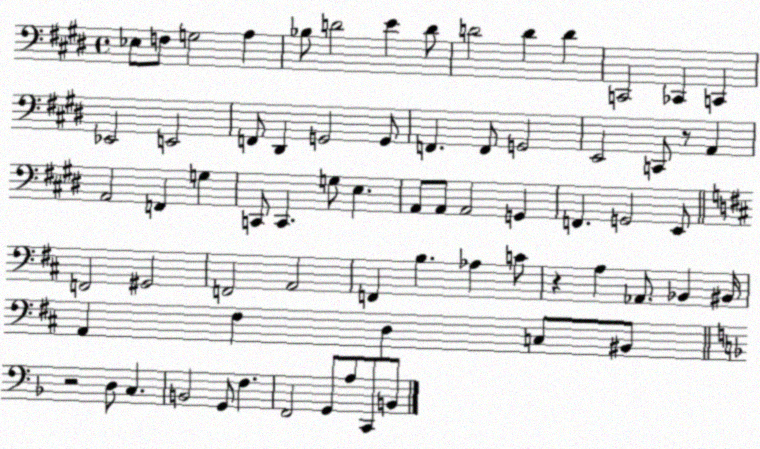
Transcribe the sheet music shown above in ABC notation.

X:1
T:
M:C
L:1/8
K:E clef=bass
_E, =F, =G,4 A,2 | _B, =D4 E2 =D | =D4 =D2 =D2 | =C,,4 _C,,2 =C,,2 |
_E,,4 =E,,4 | =F,, D,,2 =G,,4 =G,, | =F,,3 =F,, =G,,4 | E,,4 =C,, z A,,2 |
A,,4 =F,,2 =G,2 | =C,, =C,,3 =G, E,3 | A,, A,, A,,4 =G,,2 | =F,,3 =G,,4 E,, ||
K:Bm clef=bass
=F,,4 ^G,,4 | =F,,4 A,,4 | =F,,2 B,3 _A,2 =C | z2 A,2 _A,,3/2 _B,,2 ^B,,/2 |
A,,2 F,2 D,2 =C, ^B,, ||
K:F clef=bass
z4 D, C,3 | =B,,4 G,, F,3 | F,,4 G,, A, C,, =B,, |]